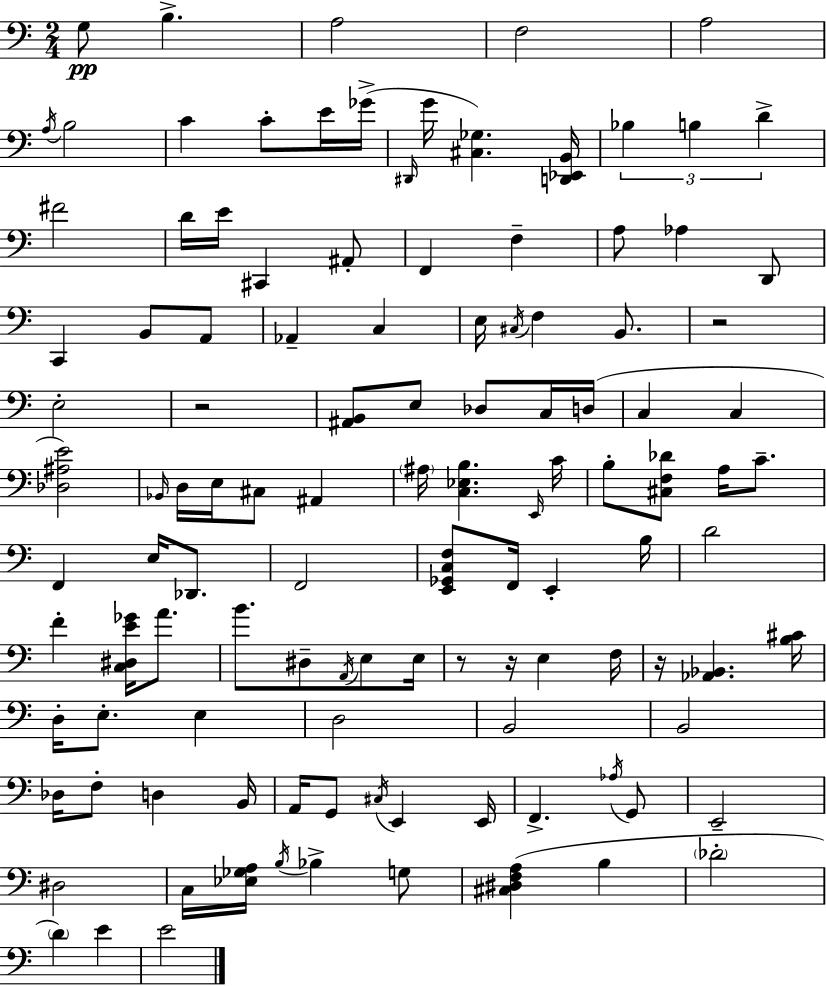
G3/e B3/q. A3/h F3/h A3/h {A3/s} B3/h C4/q C4/e E4/s Gb4/s {D#2/s} G4/s [C#3,Gb3]/q. [D2,Eb2,B2]/s 3(Bb3/q B3/q D4/q) F#4/h D4/s E4/s C#2/q A#2/e F2/q F3/q A3/e Ab3/q D2/e C2/q B2/e A2/e Ab2/q C3/q E3/s {C#3/s} F3/q B2/e. R/h E3/h R/h [A#2,B2]/e E3/e Db3/e C3/s D3/s C3/q C3/q [Db3,A#3,E4]/h {Bb2/s} D3/s E3/s C#3/e A#2/q A#3/s [C3,Eb3,B3]/q. {E2/s} C4/s B3/e [C#3,F3,Db4]/e A3/s C4/e. F2/q E3/s Db2/e. F2/h [E2,Gb2,C3,F3]/e F2/s E2/q B3/s D4/h F4/q [C3,D#3,E4,Gb4]/s A4/e. B4/e. D#3/e {A2/s} E3/e E3/s R/e R/s E3/q F3/s R/s [Ab2,Bb2]/q. [B3,C#4]/s D3/s E3/e. E3/q D3/h B2/h B2/h Db3/s F3/e D3/q B2/s A2/s G2/e {C#3/s} E2/q E2/s F2/q. {Ab3/s} G2/e E2/h D#3/h C3/s [Eb3,Gb3,A3]/s {B3/s} Bb3/q G3/e [C#3,D#3,F3,A3]/q B3/q Db4/h D4/q E4/q E4/h